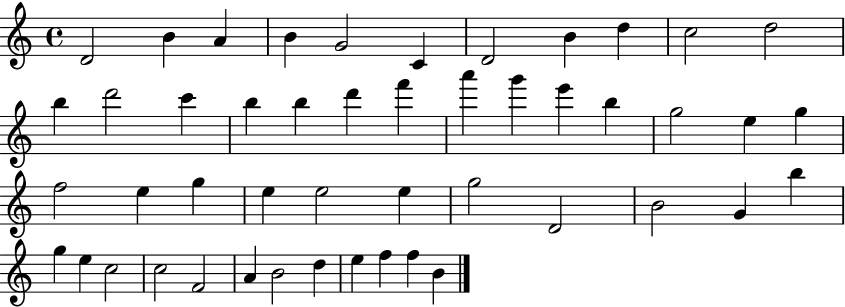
X:1
T:
M:C
L:1/8
K:C
D4 B2 A2 | B2 G4 C2 | D4 B2 d2 | c4 d4 |
b2 d'4 c'2 | b2 b2 d'2 f'2 | a'2 g'2 e'2 b2 | g4 e2 g2 |
f4 e2 g2 | e2 e4 e2 | g4 D4 | B4 G2 b2 |
g2 e2 c4 | c4 F4 | A2 B4 d2 | e2 f2 f2 B2 |]